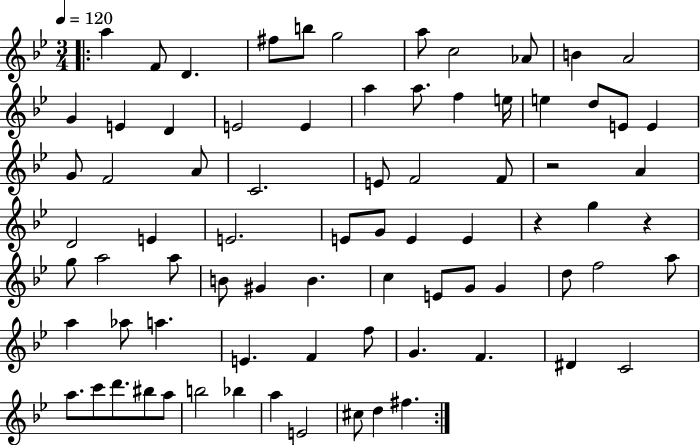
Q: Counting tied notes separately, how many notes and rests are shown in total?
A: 78